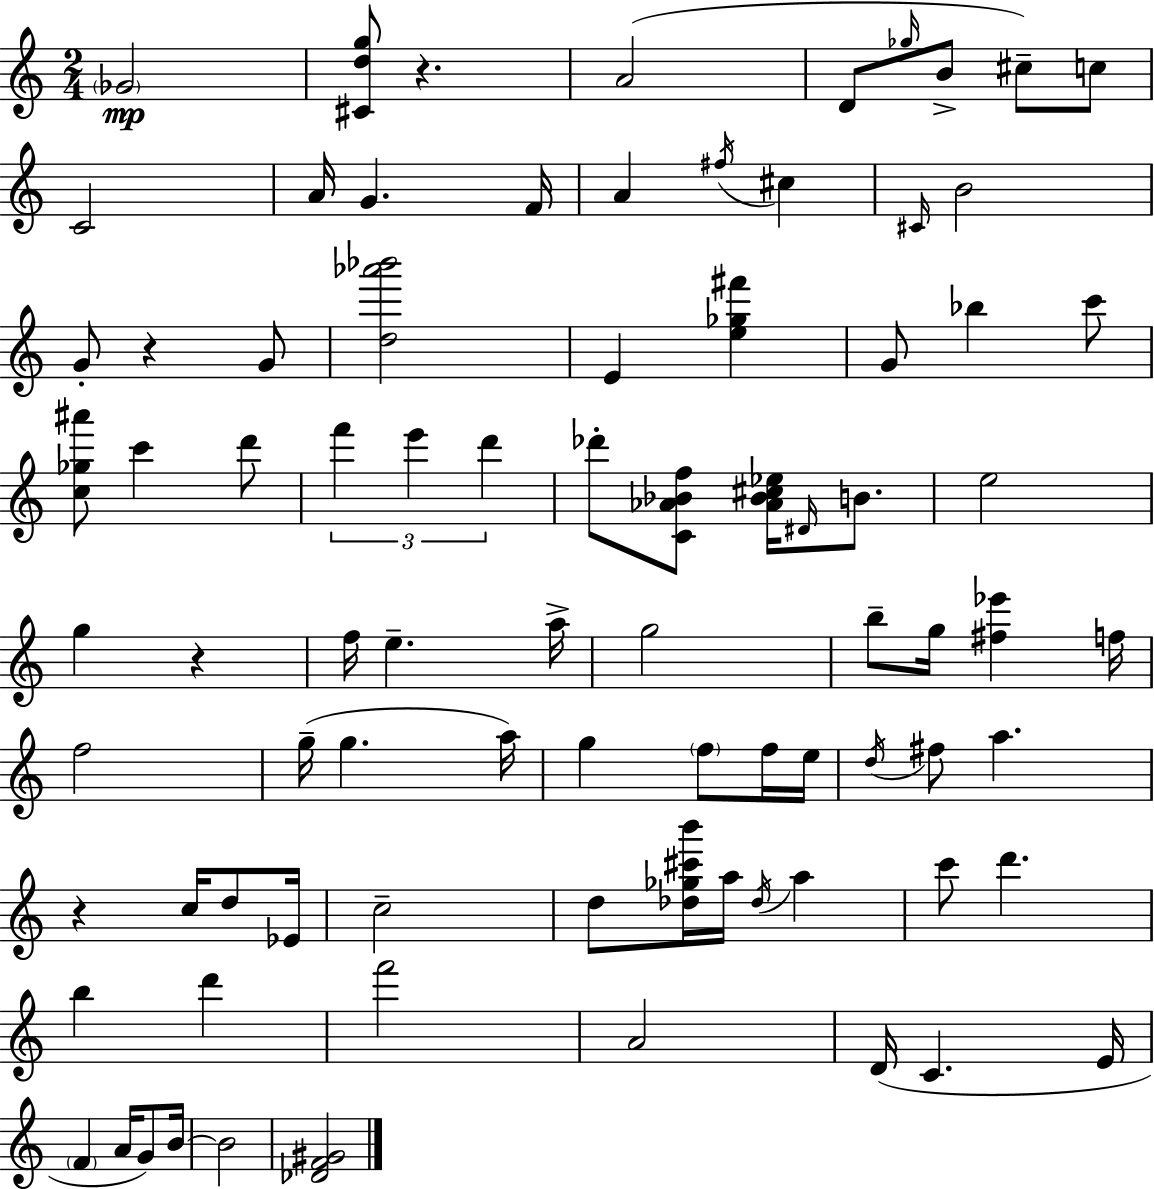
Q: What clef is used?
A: treble